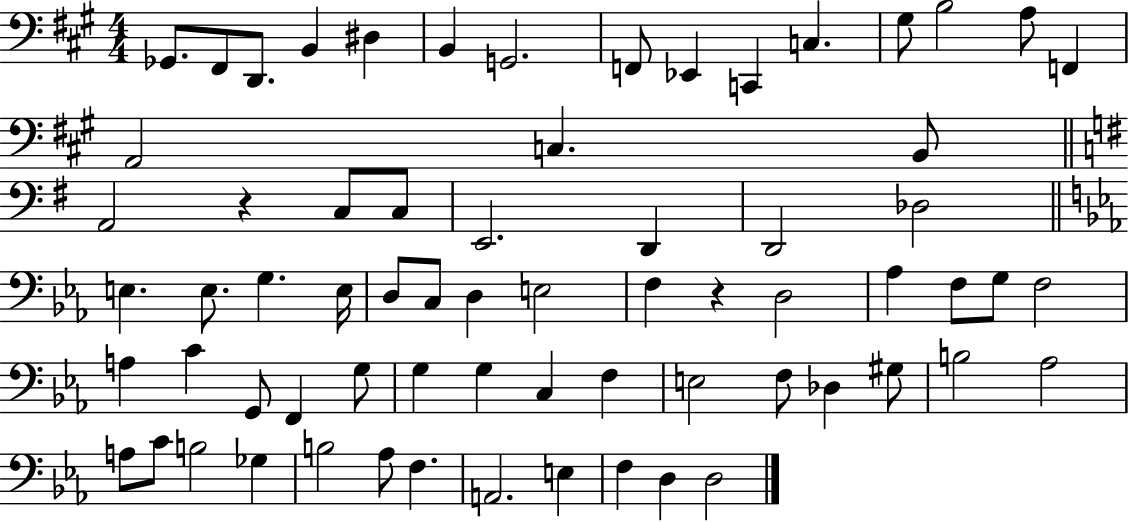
X:1
T:
M:4/4
L:1/8
K:A clef=bass
_G,,3/2 F,, D,,3/2 B,,2 ^D,2 | B,,2 =G,,6 | =F,, _E,,2 =C,,2 =C,3 | G, B,4 A, =F,,2 |
A,,4 =C,3 B,, ||
K:Em clef=bass
A,,4 z2 C, C, | E,,6 D,,2 | D,,4 _D,4 ||
K:Eb clef=bass
=E,3 =E,3/2 G,3 =E,/2 | D, C, D,2 =E,4 | F,2 z2 D,4 | A,2 F, G, F,4 |
=A,2 C2 G,, F,,2 G, | G,2 G,2 C,2 F,2 | =E,4 F, _D,2 ^G, | =B,4 A,4 |
=A, C =B,4 _G,2 | =B,4 A, F,3 | =A,,6 =E,2 | F,2 D,2 D,4 |]